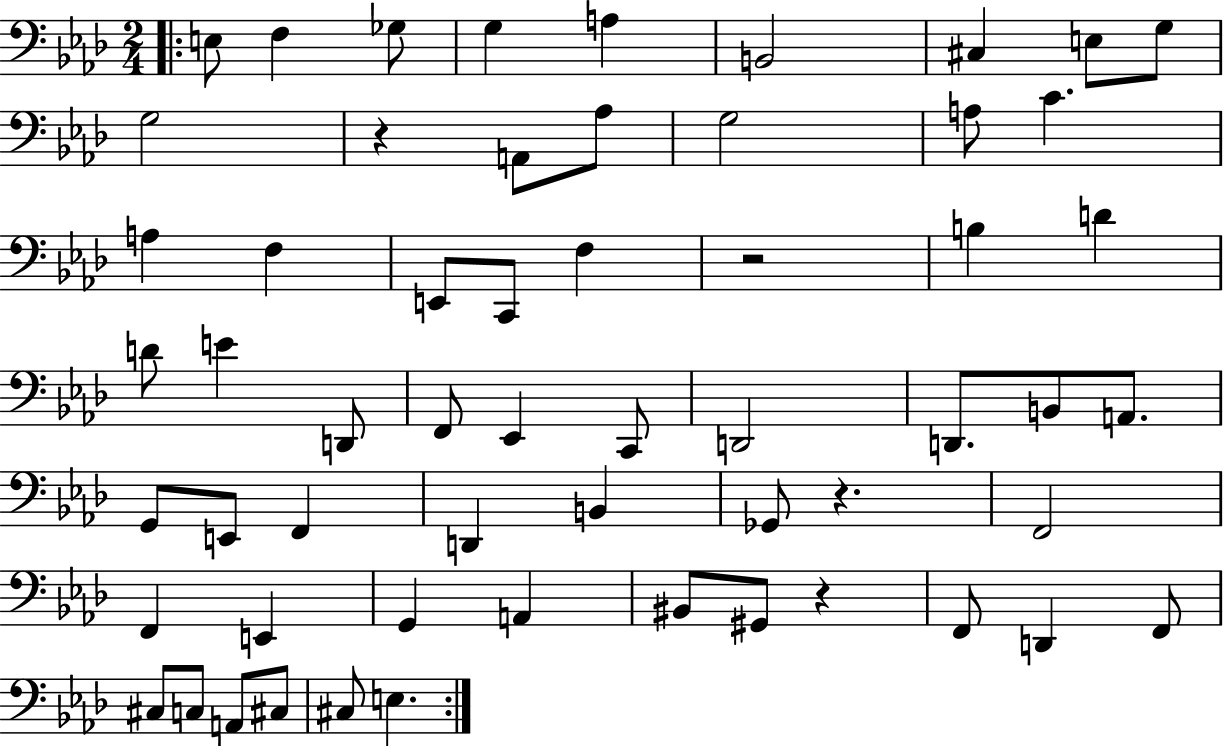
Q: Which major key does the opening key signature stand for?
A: Ab major